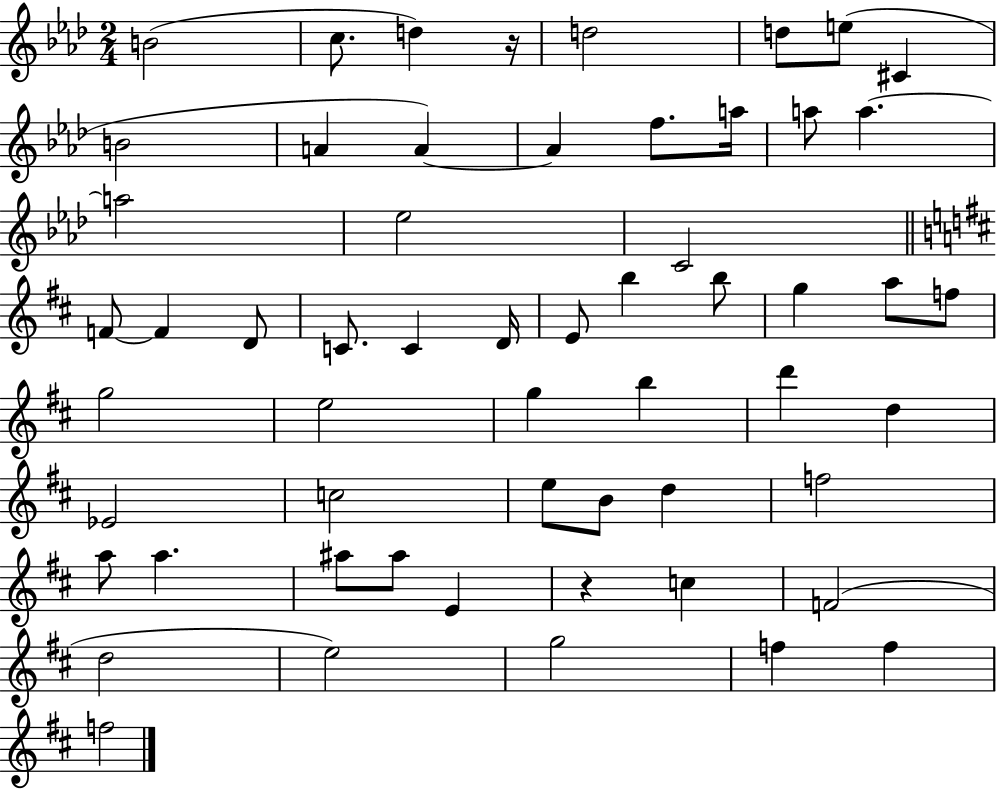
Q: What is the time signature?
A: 2/4